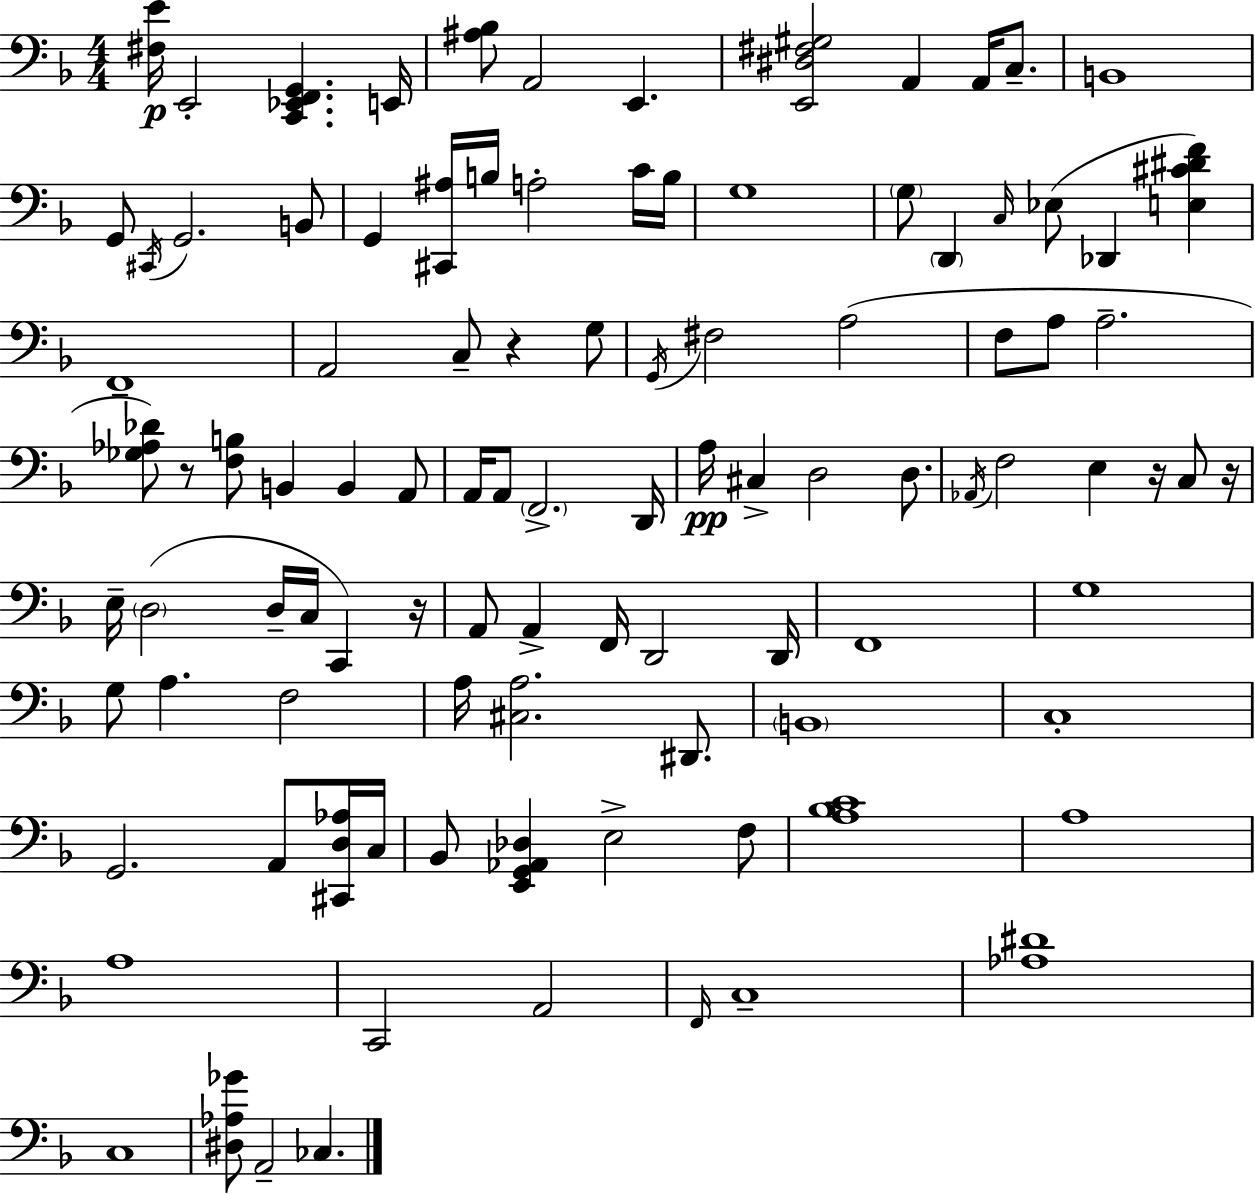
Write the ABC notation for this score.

X:1
T:
M:4/4
L:1/8
K:Dm clef=bass
!p![^F,E]/2 .E,,4 [C,,_E,,=F,,G,,]3 =E,,/2 | [^A,B,] =A,,4 E,,3 | [E,,^D,^F,^G,]4 A,,2 A,,/2 !tenuto!C,3/2 | =B,,8 |
G,, {/^C,,/2} G,,6 =B,, | G,,2 [^C,,^A,]/2 =B,/2 .=A,4 =C/2 =B,/2 | G,8 | G, D,,2 {C,/2} (_E, _D,,2 [=E,^C^DF]2) |
!tenuto!F,,8 | A,,4 !tenuto!C, z2 G, | {/G,,/2} ^F,4 (A,4 | F, A, !tenuto!A,6 |
[_G,_A,_D]) z [F,=B,] =B,,2 =B,,2 =A,, | A,,/2 A,, !accent!F,,6 D,,/2 | !pp!A,/2 !accent!^C,2 D,4 D,3/2 | {/_A,,/2} F,4 E,2 z/2 C, z/2 |
!tenuto!E,/2 (D,4 !tenuto!D,/2 C,/2 C,,2) z/2 | A,, !accent!A,,2 F,,/2 D,,4 D,,/2 | F,,8 | G,8 |
G, A,3 F,4 | A,/2 [^C,A,]6 ^D,,3/2 | =B,,8 | .C,8 |
G,,6 A,, [^C,,D,_A,]/2 =C,/2 | B,, [E,,G,,_A,,_D,]2 !accent!E,4 F, | [A,B,C]8 | A,8 |
A,8 | C,,4 A,,4 | {F,,/2} !tenuto!C,8 | [_A,^D]8 |
C,8 | [^D,_A,_G] !tenuto!=A,,4 _C,3 |]